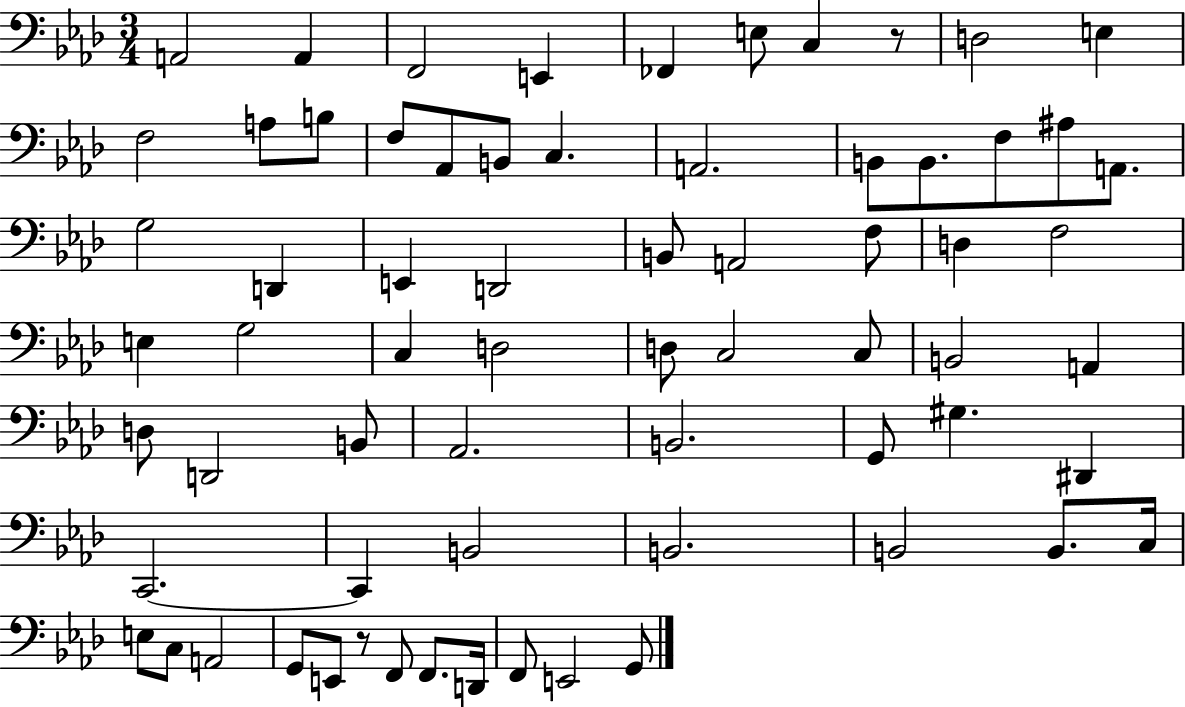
A2/h A2/q F2/h E2/q Fb2/q E3/e C3/q R/e D3/h E3/q F3/h A3/e B3/e F3/e Ab2/e B2/e C3/q. A2/h. B2/e B2/e. F3/e A#3/e A2/e. G3/h D2/q E2/q D2/h B2/e A2/h F3/e D3/q F3/h E3/q G3/h C3/q D3/h D3/e C3/h C3/e B2/h A2/q D3/e D2/h B2/e Ab2/h. B2/h. G2/e G#3/q. D#2/q C2/h. C2/q B2/h B2/h. B2/h B2/e. C3/s E3/e C3/e A2/h G2/e E2/e R/e F2/e F2/e. D2/s F2/e E2/h G2/e